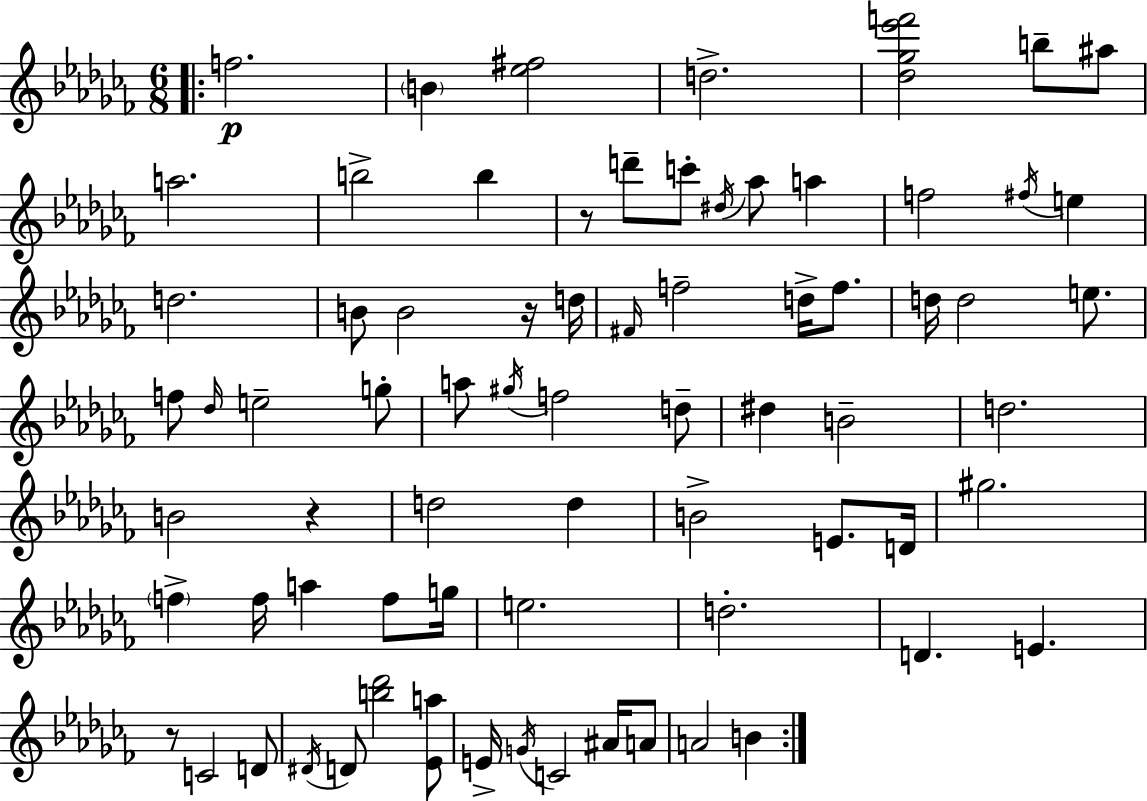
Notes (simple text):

F5/h. B4/q [Eb5,F#5]/h D5/h. [Db5,Gb5,Eb6,F6]/h B5/e A#5/e A5/h. B5/h B5/q R/e D6/e C6/e {D#5/s} Ab5/e A5/q F5/h {F#5/s} E5/q D5/h. B4/e B4/h R/s D5/s {F#4/s} F5/h D5/s F5/e. D5/s D5/h E5/e. F5/e {Db5/s} E5/h G5/e A5/e {G#5/s} F5/h D5/e D#5/q B4/h D5/h. B4/h R/q D5/h D5/q B4/h E4/e. D4/s G#5/h. F5/q F5/s A5/q F5/e G5/s E5/h. D5/h. D4/q. E4/q. R/e C4/h D4/e {D#4/s} D4/e [B5,Db6]/h [Eb4,A5]/e E4/s {G4/s} C4/h A#4/s A4/e A4/h B4/q